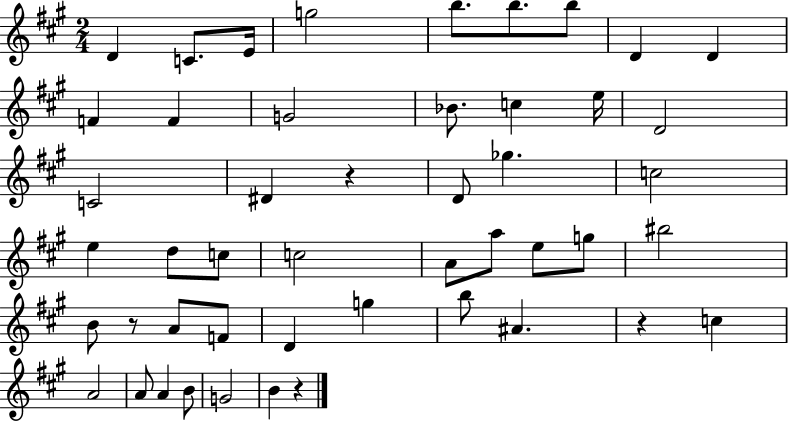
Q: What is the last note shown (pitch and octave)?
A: B4